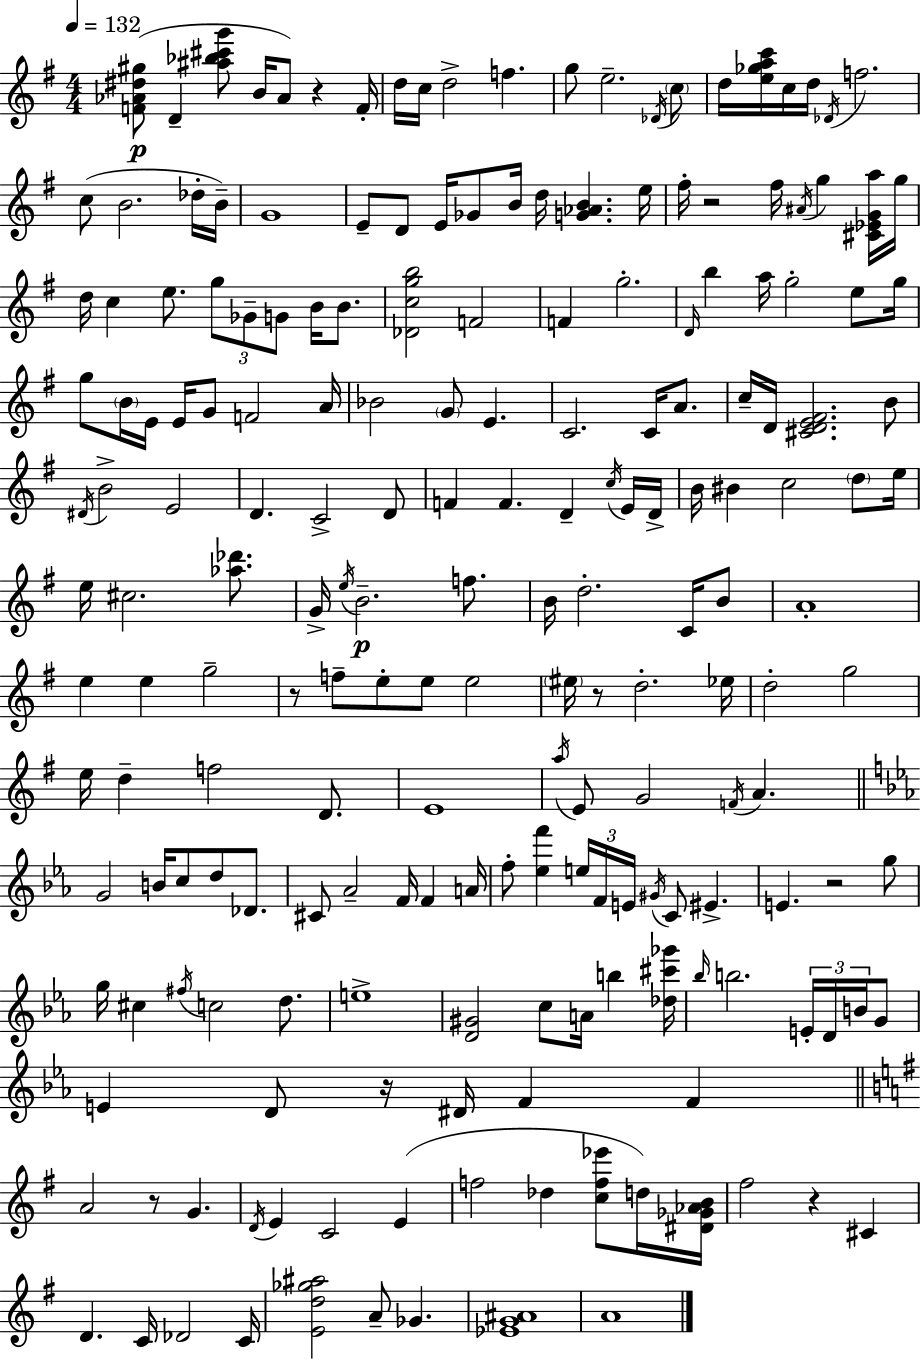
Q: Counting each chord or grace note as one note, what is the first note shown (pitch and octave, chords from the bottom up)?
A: [F4,Ab4,D#5,G#5]